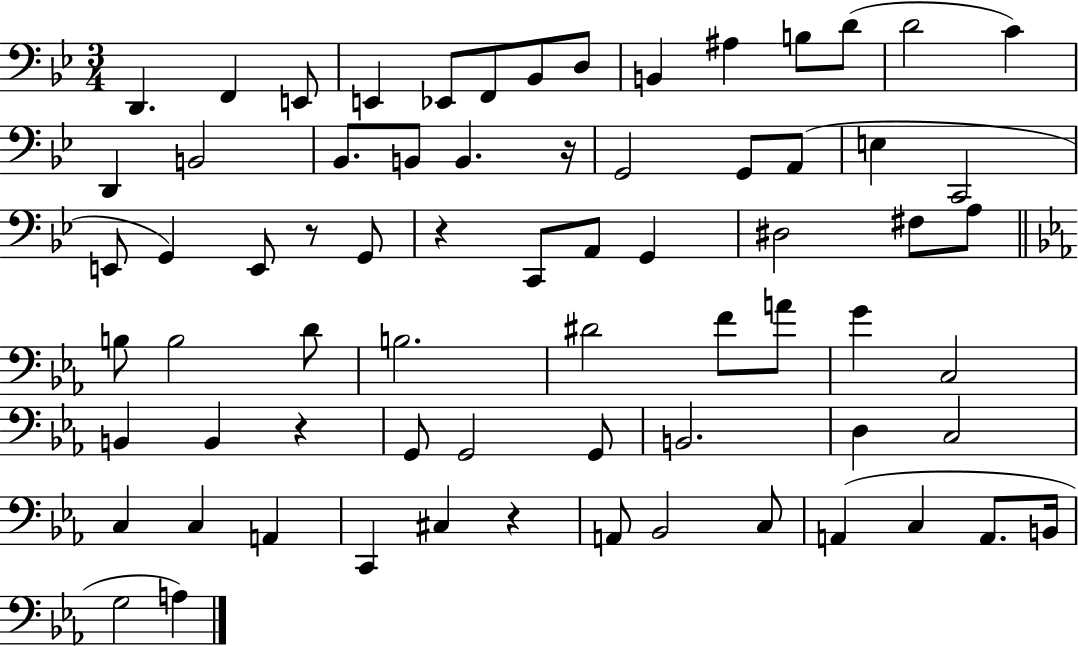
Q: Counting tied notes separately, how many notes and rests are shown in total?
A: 70